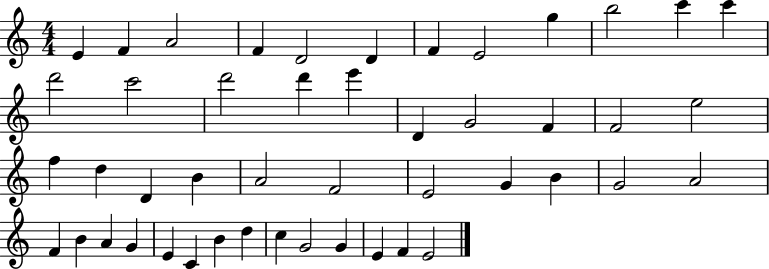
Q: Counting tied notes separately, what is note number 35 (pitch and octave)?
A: B4